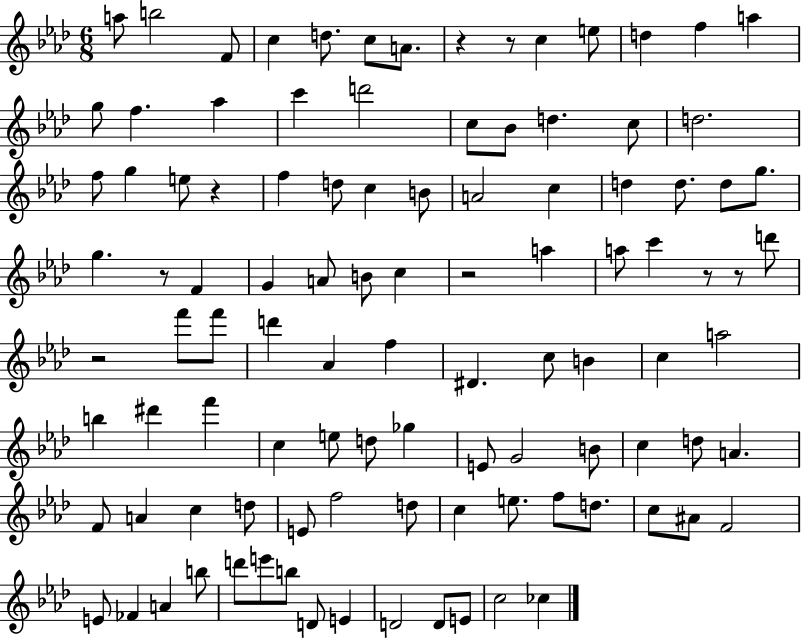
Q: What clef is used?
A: treble